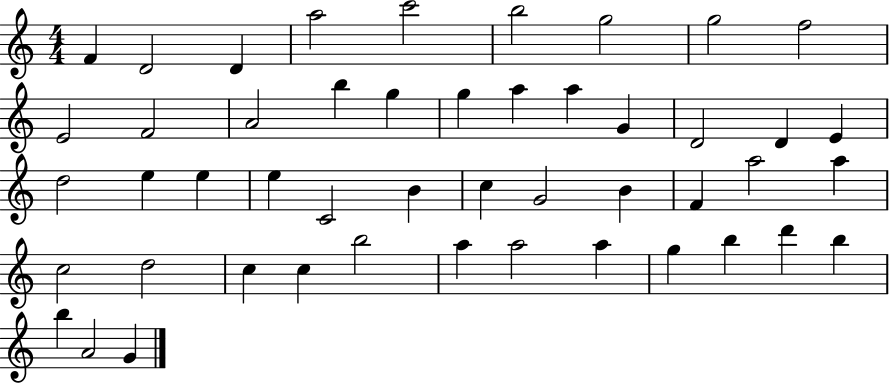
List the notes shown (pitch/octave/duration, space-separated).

F4/q D4/h D4/q A5/h C6/h B5/h G5/h G5/h F5/h E4/h F4/h A4/h B5/q G5/q G5/q A5/q A5/q G4/q D4/h D4/q E4/q D5/h E5/q E5/q E5/q C4/h B4/q C5/q G4/h B4/q F4/q A5/h A5/q C5/h D5/h C5/q C5/q B5/h A5/q A5/h A5/q G5/q B5/q D6/q B5/q B5/q A4/h G4/q